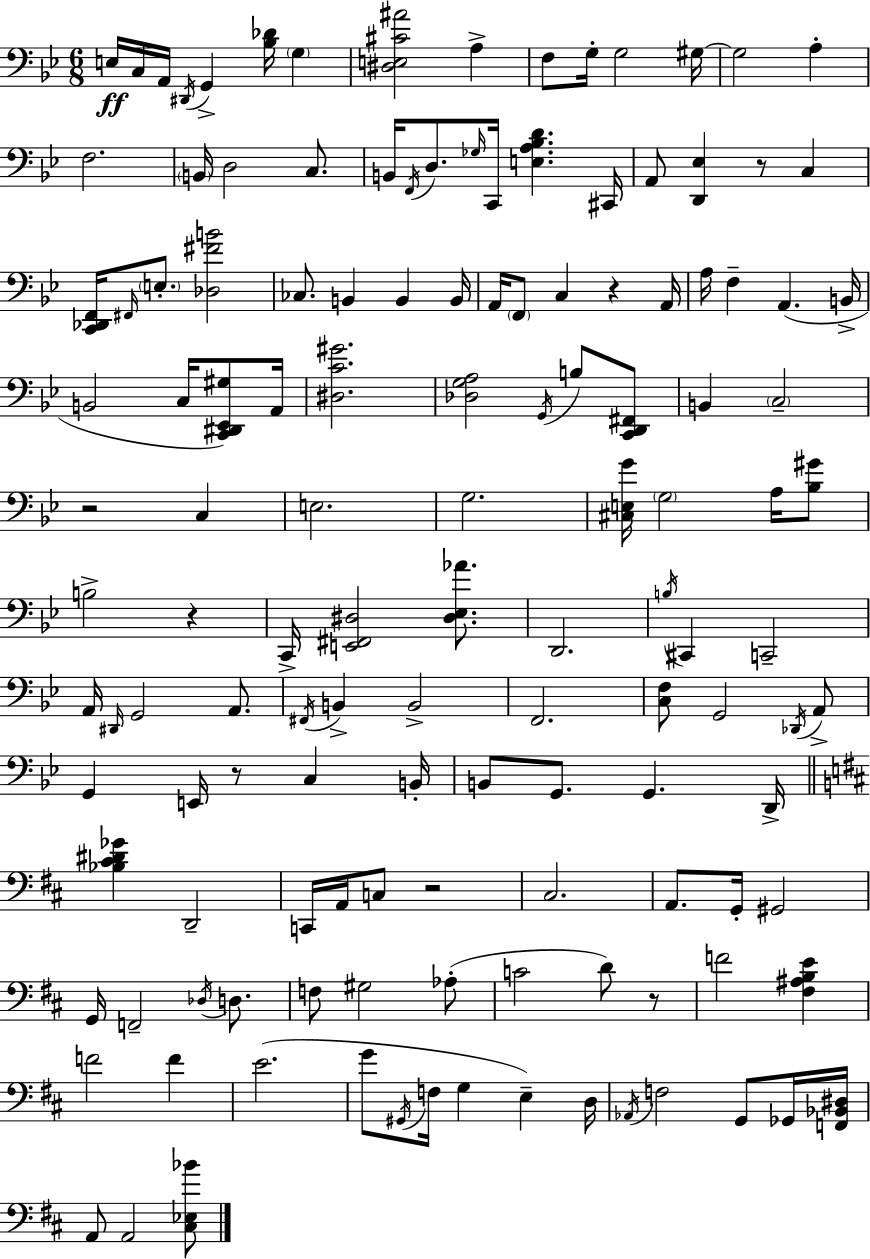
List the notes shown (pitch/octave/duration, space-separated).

E3/s C3/s A2/s {D#2/s} G2/q [Bb3,Db4]/s G3/q [D#3,E3,C#4,A#4]/h A3/q F3/e G3/s G3/h G#3/s G#3/h A3/q F3/h. B2/s D3/h C3/e. B2/s {F2/s} D3/e. {Gb3/s} C2/s [E3,A3,Bb3,D4]/q. C#2/s A2/e [D2,Eb3]/q R/e C3/q [C2,Db2,F2]/s {F#2/s} E3/e. [Db3,F#4,B4]/h Cb3/e. B2/q B2/q B2/s A2/s F2/e C3/q R/q A2/s A3/s F3/q A2/q. B2/s B2/h C3/s [C2,D#2,Eb2,G#3]/e A2/s [D#3,C4,G#4]/h. [Db3,G3,A3]/h {G2/s} B3/e [C2,D2,F#2]/e B2/q C3/h R/h C3/q E3/h. G3/h. [C#3,E3,G4]/s G3/h A3/s [Bb3,G#4]/e B3/h R/q C2/s [E2,F#2,D#3]/h [D#3,Eb3,Ab4]/e. D2/h. {B3/s} C#2/q C2/h A2/s {D#2/s} G2/h A2/e. {F#2/s} B2/q B2/h F2/h. [C3,F3]/e G2/h {Db2/s} A2/e G2/q E2/s R/e C3/q B2/s B2/e G2/e. G2/q. D2/s [Bb3,C#4,D#4,Gb4]/q D2/h C2/s A2/s C3/e R/h C#3/h. A2/e. G2/s G#2/h G2/s F2/h {Db3/s} D3/e. F3/e G#3/h Ab3/e C4/h D4/e R/e F4/h [F#3,A#3,B3,E4]/q F4/h F4/q E4/h. G4/e {G#2/s} F3/s G3/q E3/q D3/s {Ab2/s} F3/h G2/e Gb2/s [F2,Bb2,D#3]/s A2/e A2/h [C#3,Eb3,Bb4]/e